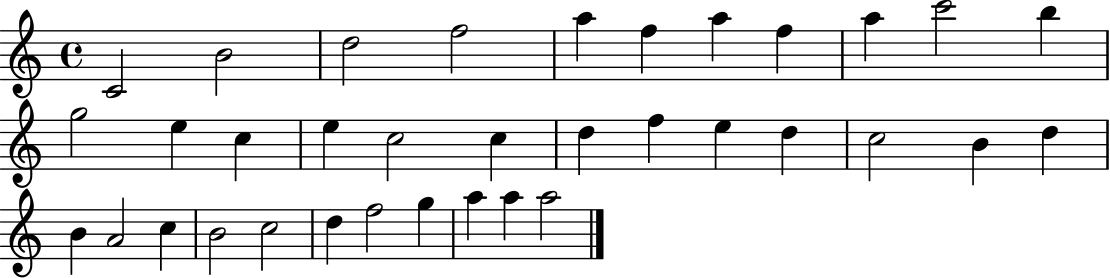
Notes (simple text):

C4/h B4/h D5/h F5/h A5/q F5/q A5/q F5/q A5/q C6/h B5/q G5/h E5/q C5/q E5/q C5/h C5/q D5/q F5/q E5/q D5/q C5/h B4/q D5/q B4/q A4/h C5/q B4/h C5/h D5/q F5/h G5/q A5/q A5/q A5/h